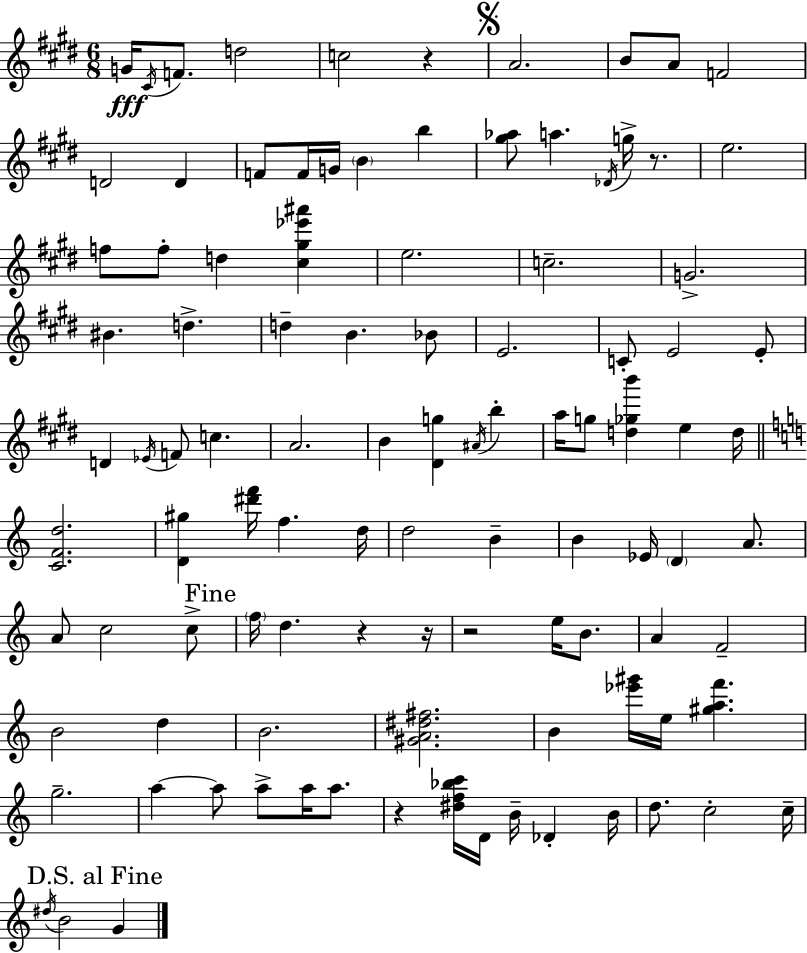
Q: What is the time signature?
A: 6/8